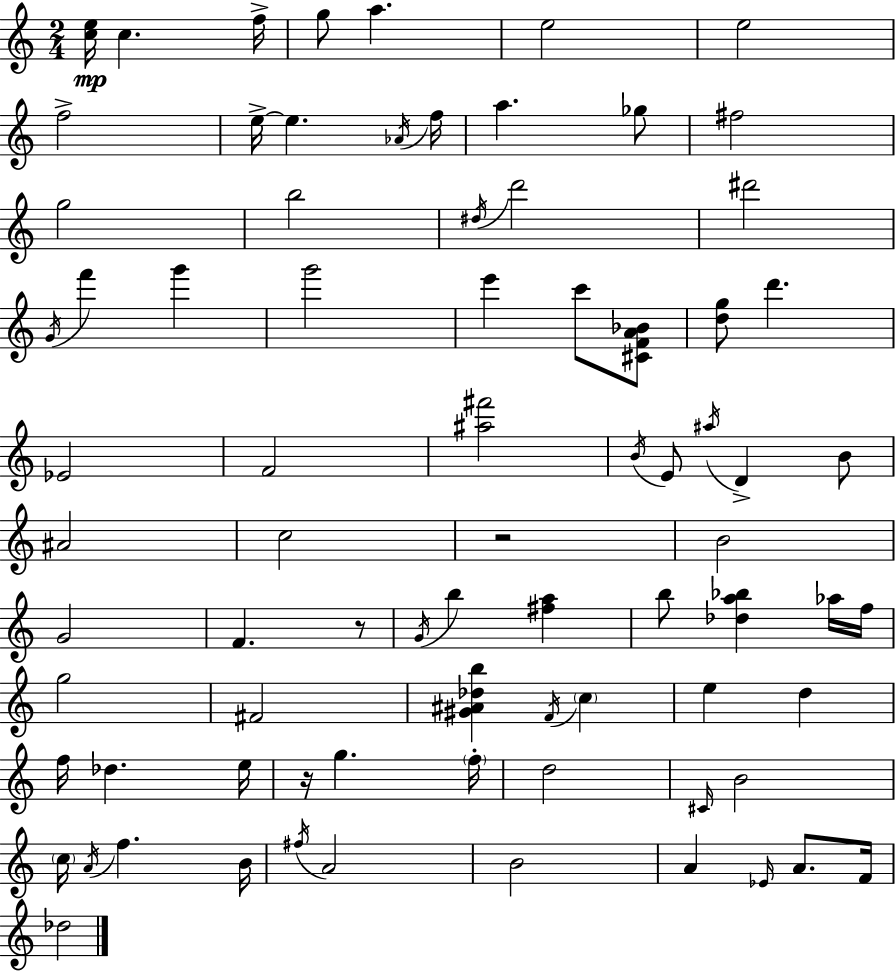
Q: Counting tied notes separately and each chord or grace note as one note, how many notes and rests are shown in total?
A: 79